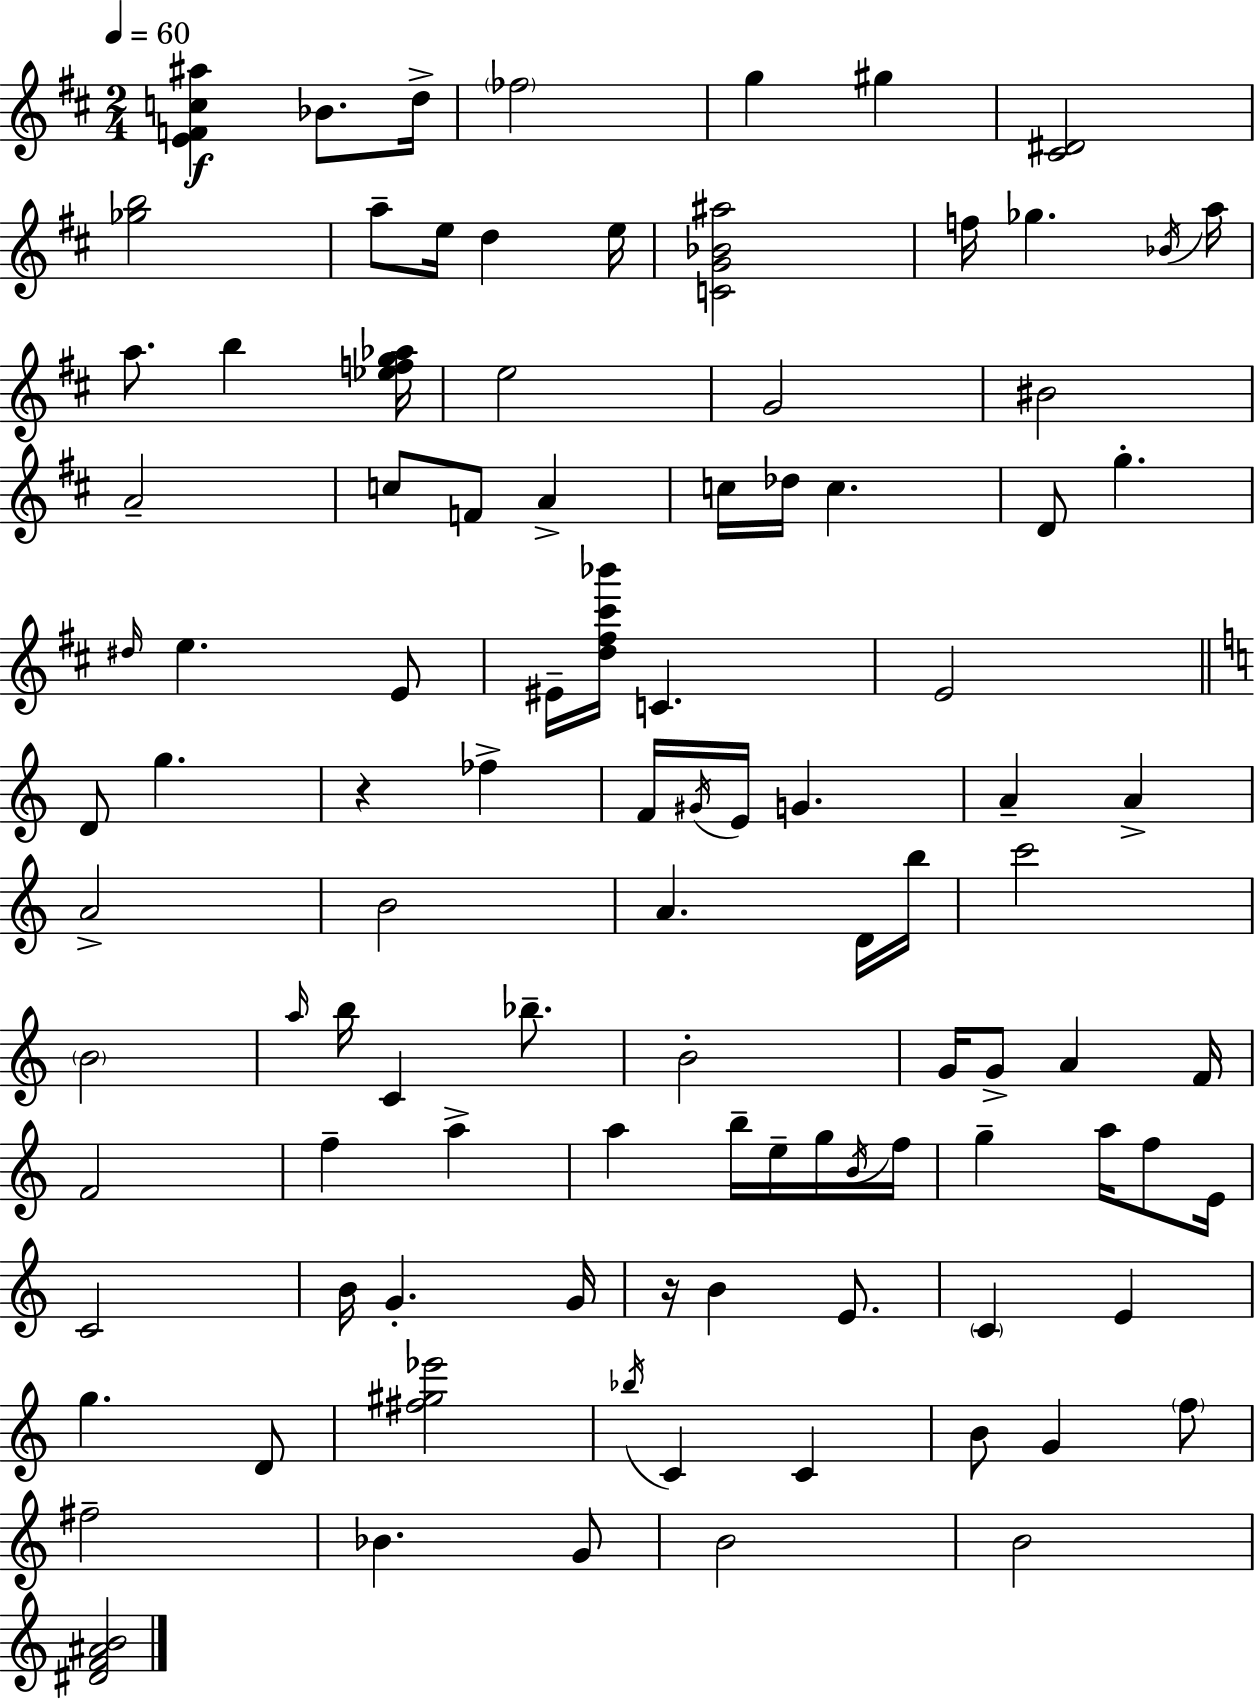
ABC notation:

X:1
T:
M:2/4
L:1/8
Q:1/4=60
K:D
!f![E=F=c^a]2 _B3/2 !accent!d/2 | _f4 | g2 ^g2 | [C^D]4 |
[_gb]4 | !tenuto!a e/2 d2 e/2 | [=CG_B^a]4 | =f/2 _g3 {/_B/2} a/2 |
a3/2 b2 [_e=fg_a]/2 | e4 | G4 | ^B4 |
!tenuto!A4 | =c =F !accent!A2 | =c/2 _d/2 =c3 | D .g3 |
{^d/2} e3 E | !tenuto!^E/2 [dfc'_b']/2 =C3 | E4 ||
K:Am
D g3 | z2 !accent!_f2 | F/2 {/^G/2} E/2 =G3 | !tenuto!A2 !accent!A2 |
!accent!A4 | B4 | A3 D/2 b/2 | c'4 |
B4 | {a/2} b/2 C2 !tenuto!_b3/2 | .B4 | G/2 !accent!G A2 F/2 |
F4 | !tenuto!f2 !accent!a2 | a2 !tenuto!b/2 !tenuto!e/2 g/2 {/B/2} f/2 | !tenuto!g2 a/2 f E/2 |
C4 | B/2 .G3 G/2 | z/2 B2 E3/2 | C2 E2 |
g3 D | [^f^g_e']4 | {/_b/2} C2 C2 | B G2 f |
!tenuto!^f4 | _B3 G | B4 | B4 |
[^DF^AB]4 |]